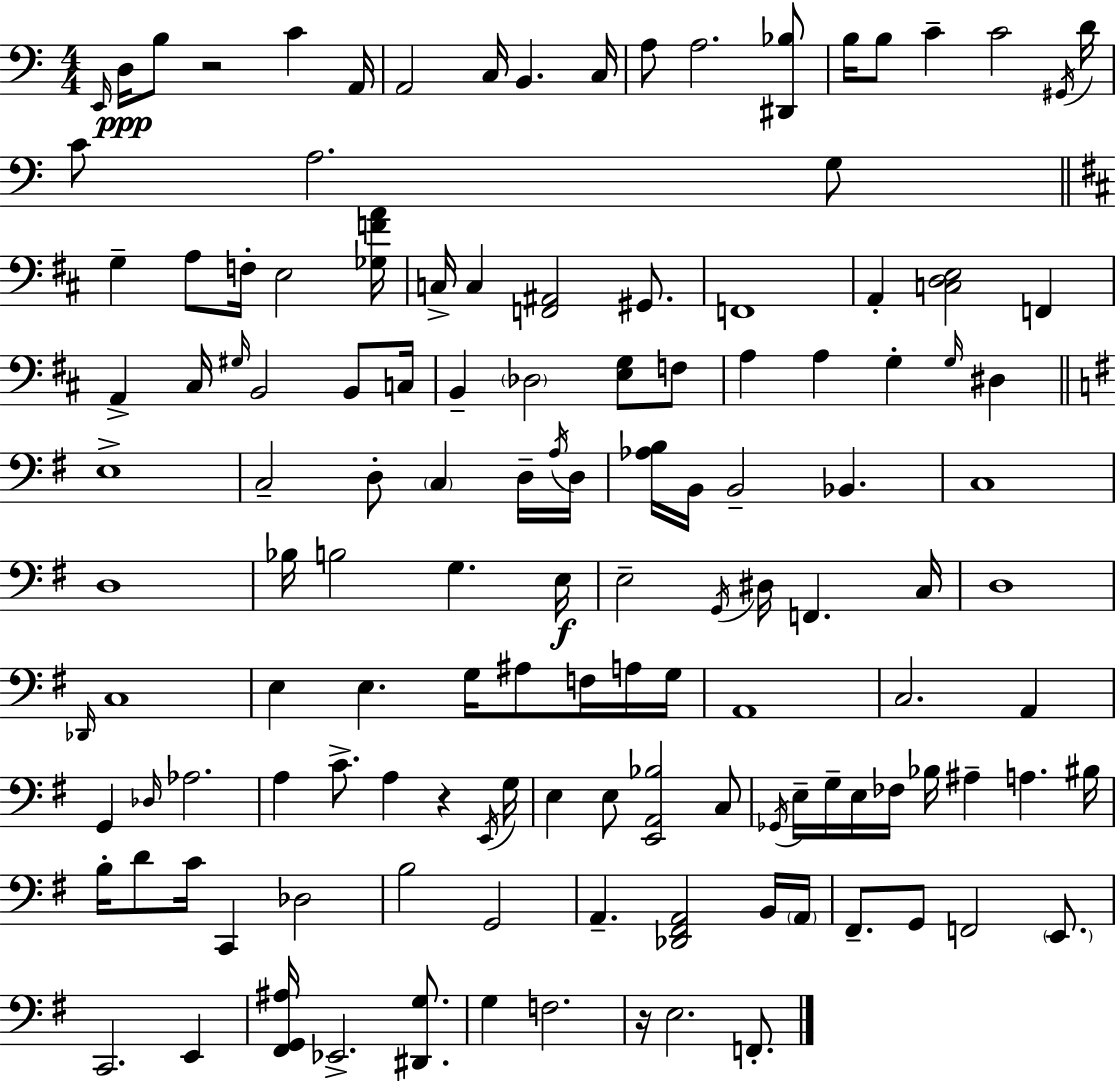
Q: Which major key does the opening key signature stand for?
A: C major